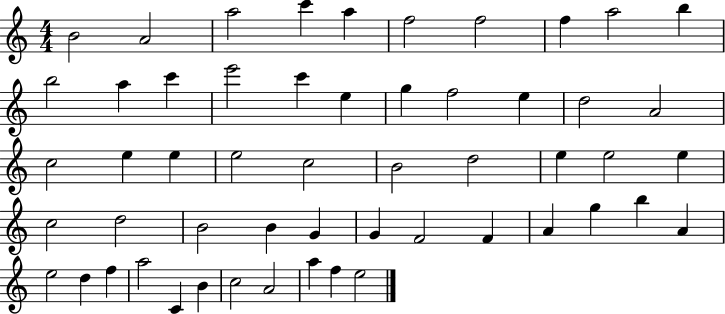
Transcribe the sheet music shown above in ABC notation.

X:1
T:
M:4/4
L:1/8
K:C
B4 A4 | a4 c'2 a2 | f4 f4 | f2 a4 b2 |
b4 a2 c'2 | e'4 c'2 e2 | g2 f4 e2 | d4 A4 |
c4 e2 e2 | e4 c4 | B4 d4 | e2 e4 e2 |
c4 d4 | B4 B2 G2 | G2 F4 F2 | A2 g2 b2 A2 |
e4 d2 f2 | a4 C2 B2 | c4 A4 | a2 f2 e4 |]